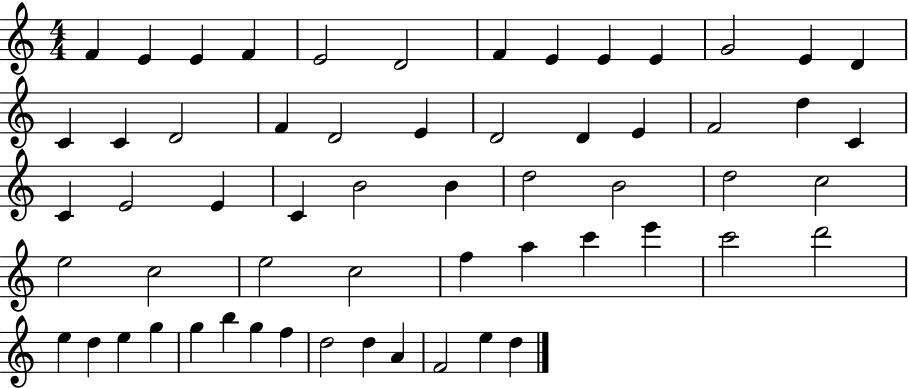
{
  \clef treble
  \numericTimeSignature
  \time 4/4
  \key c \major
  f'4 e'4 e'4 f'4 | e'2 d'2 | f'4 e'4 e'4 e'4 | g'2 e'4 d'4 | \break c'4 c'4 d'2 | f'4 d'2 e'4 | d'2 d'4 e'4 | f'2 d''4 c'4 | \break c'4 e'2 e'4 | c'4 b'2 b'4 | d''2 b'2 | d''2 c''2 | \break e''2 c''2 | e''2 c''2 | f''4 a''4 c'''4 e'''4 | c'''2 d'''2 | \break e''4 d''4 e''4 g''4 | g''4 b''4 g''4 f''4 | d''2 d''4 a'4 | f'2 e''4 d''4 | \break \bar "|."
}